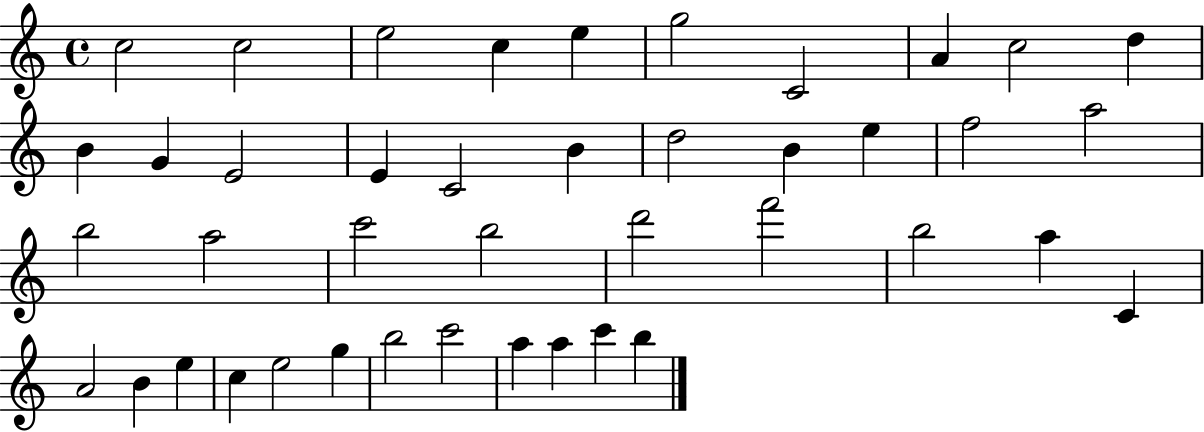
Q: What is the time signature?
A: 4/4